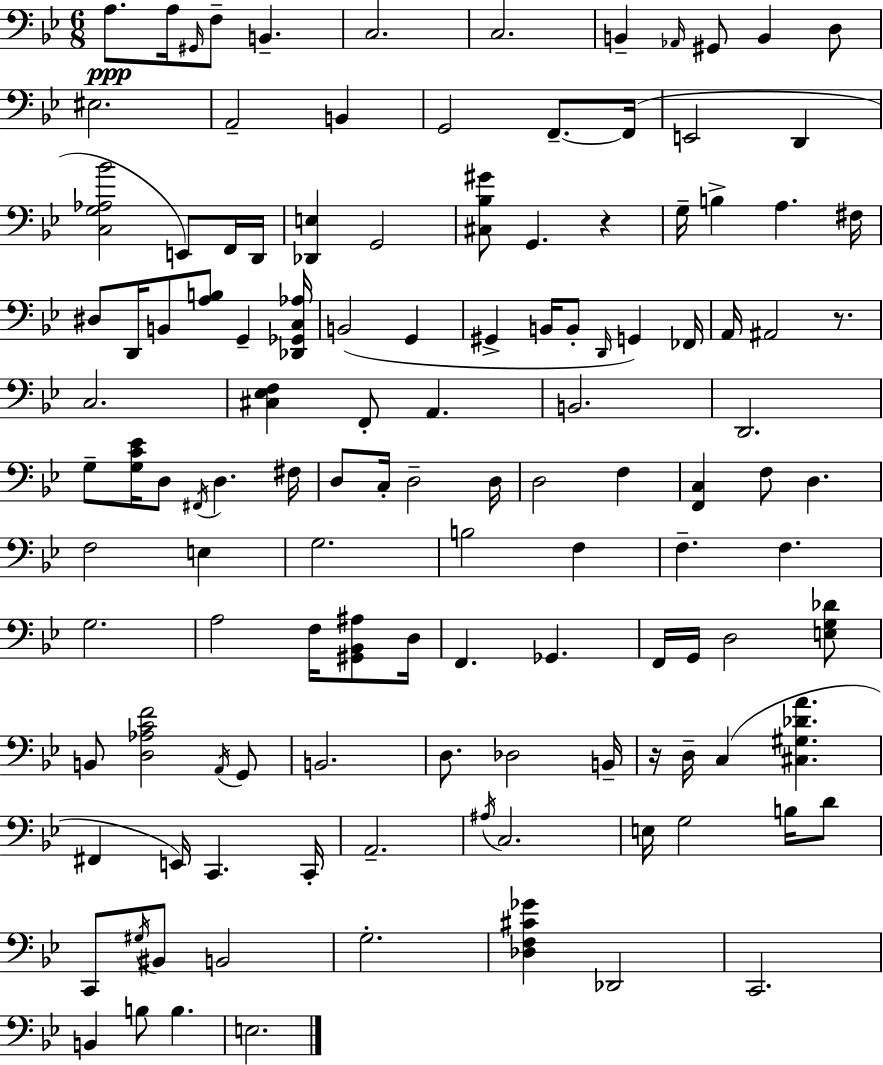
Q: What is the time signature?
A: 6/8